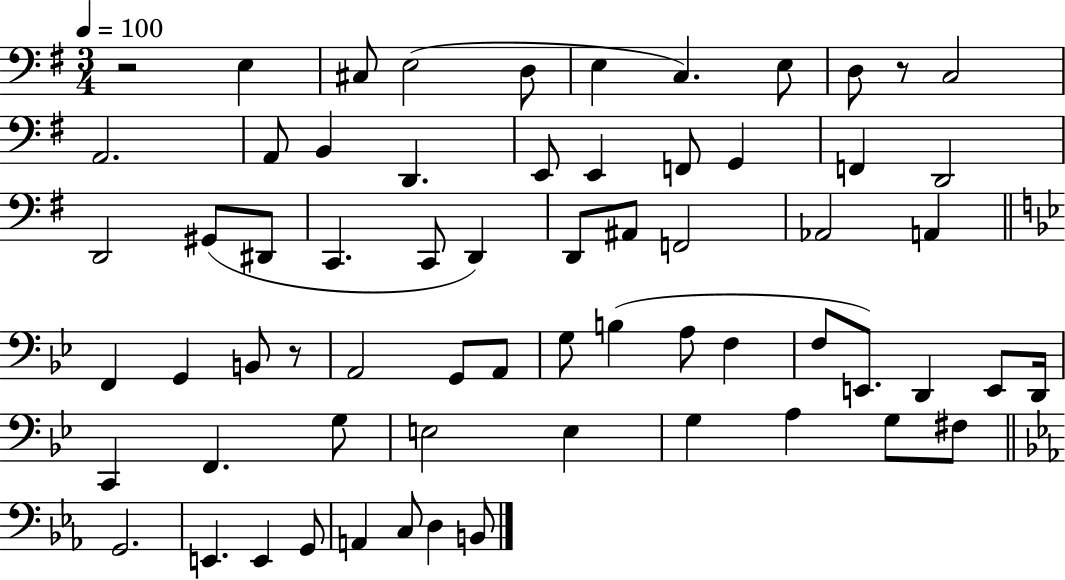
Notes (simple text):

R/h E3/q C#3/e E3/h D3/e E3/q C3/q. E3/e D3/e R/e C3/h A2/h. A2/e B2/q D2/q. E2/e E2/q F2/e G2/q F2/q D2/h D2/h G#2/e D#2/e C2/q. C2/e D2/q D2/e A#2/e F2/h Ab2/h A2/q F2/q G2/q B2/e R/e A2/h G2/e A2/e G3/e B3/q A3/e F3/q F3/e E2/e. D2/q E2/e D2/s C2/q F2/q. G3/e E3/h E3/q G3/q A3/q G3/e F#3/e G2/h. E2/q. E2/q G2/e A2/q C3/e D3/q B2/e